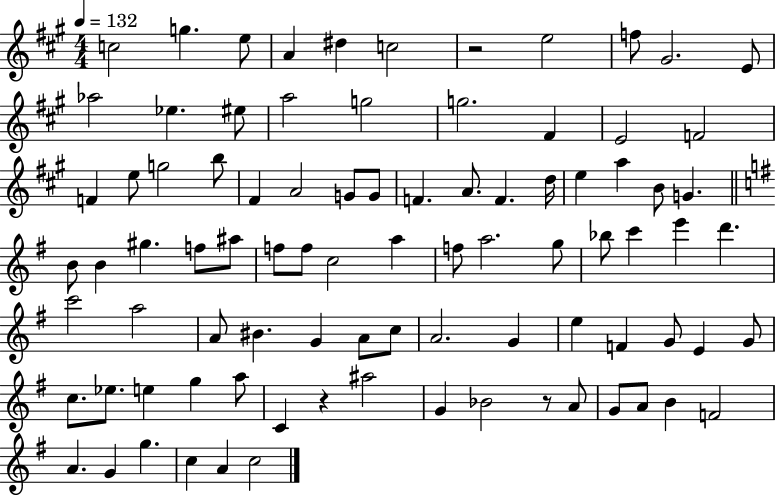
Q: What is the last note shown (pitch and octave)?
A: C5